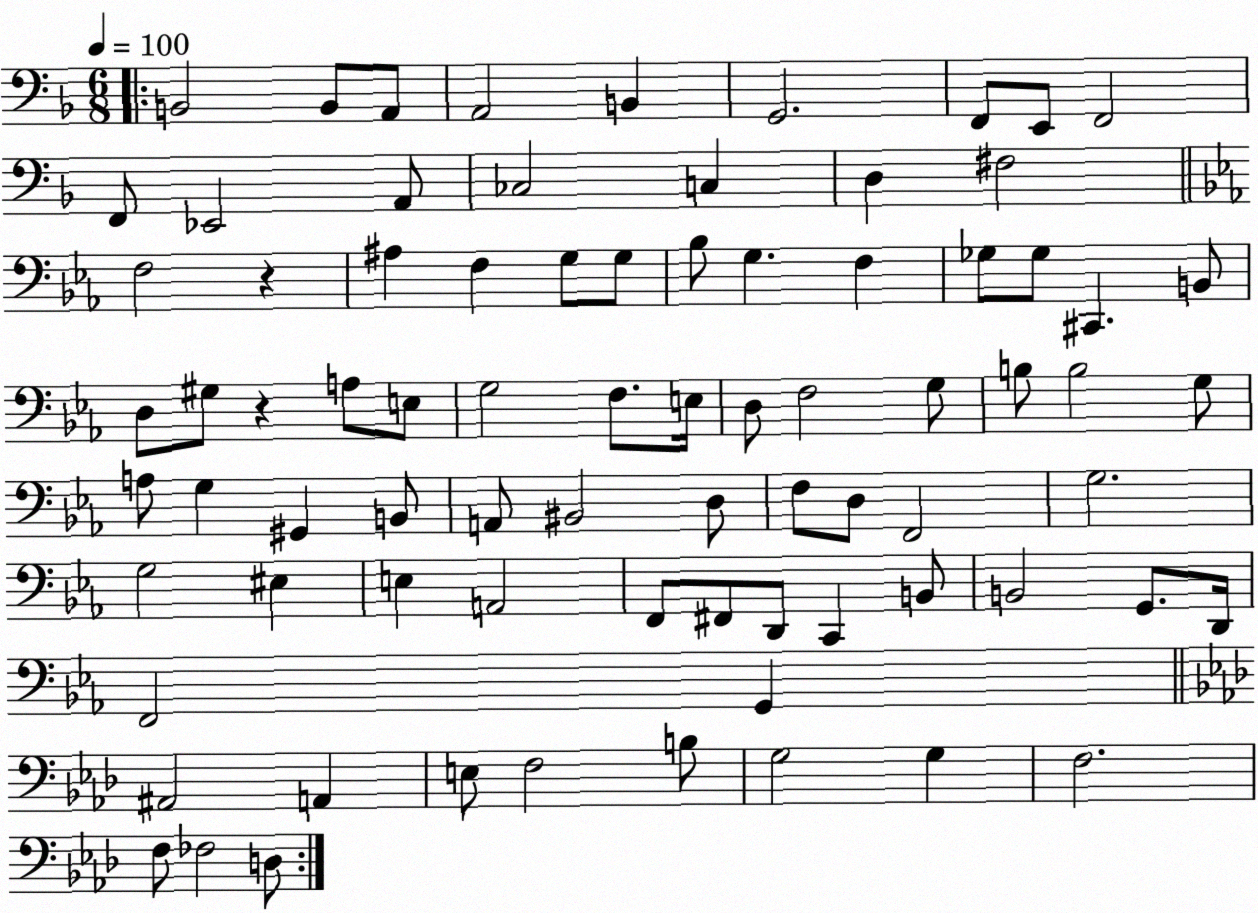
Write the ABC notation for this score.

X:1
T:
M:6/8
L:1/8
Q:1/4=100
K:F clef=bass
|: =B,,4 =B,, A,, | A,,4 =B,,2 | G,,6 | F,, E,, F,,4 |
F,, _E,,4 A,, | _C,4 =C,2 | D,2 ^F,4 ||
K:Cm clef=bass
F,4 z2 | ^A,2 F,2 G, G, | B, G,3 F,2 | _G, _G, ^C,,3 =B,, |
D, ^G, z2 =A, =E, | G,4 F,3/2 =E,/2 | D, F,4 G, | =B, =B,4 G, |
=A, G,2 ^G,,2 =B,, | =A,, ^B,,4 D, | F, D, F,,4 | G,6 |
G,4 ^E,2 | =E,2 =A,,4 | F,, ^F,, D,, C,,2 =B,, | =B,,4 G,,3/2 D,,/2 |
F,,4 G,,2 ||
K:Ab clef=bass
^A,,4 =A,,2 | =E, F,4 =B, | G,4 G,2 | F,6 |
F, _F,4 =D, :|